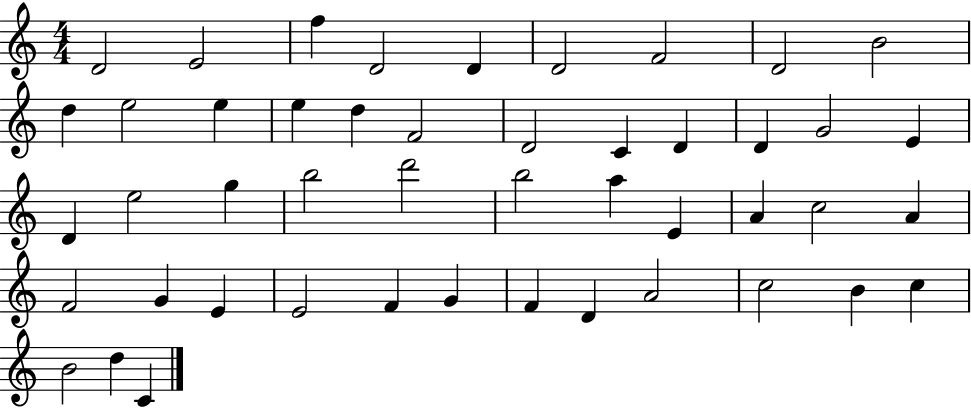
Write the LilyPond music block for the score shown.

{
  \clef treble
  \numericTimeSignature
  \time 4/4
  \key c \major
  d'2 e'2 | f''4 d'2 d'4 | d'2 f'2 | d'2 b'2 | \break d''4 e''2 e''4 | e''4 d''4 f'2 | d'2 c'4 d'4 | d'4 g'2 e'4 | \break d'4 e''2 g''4 | b''2 d'''2 | b''2 a''4 e'4 | a'4 c''2 a'4 | \break f'2 g'4 e'4 | e'2 f'4 g'4 | f'4 d'4 a'2 | c''2 b'4 c''4 | \break b'2 d''4 c'4 | \bar "|."
}